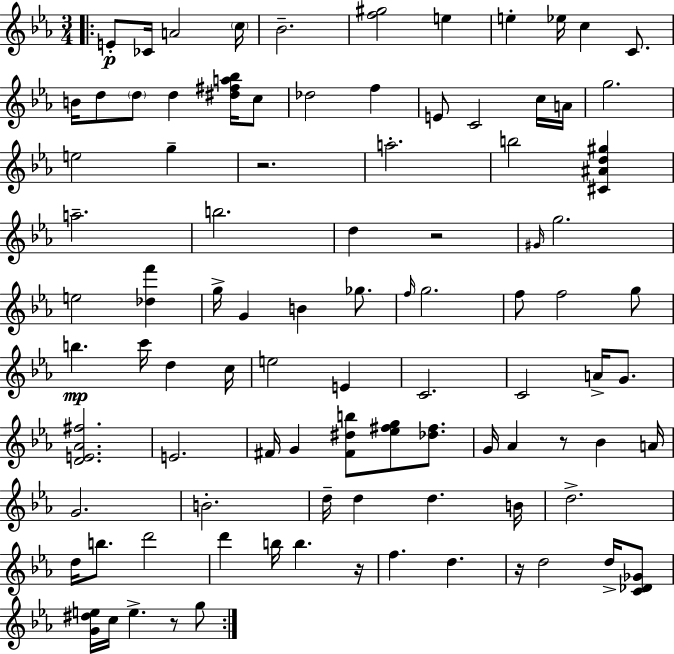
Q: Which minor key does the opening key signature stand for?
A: C minor